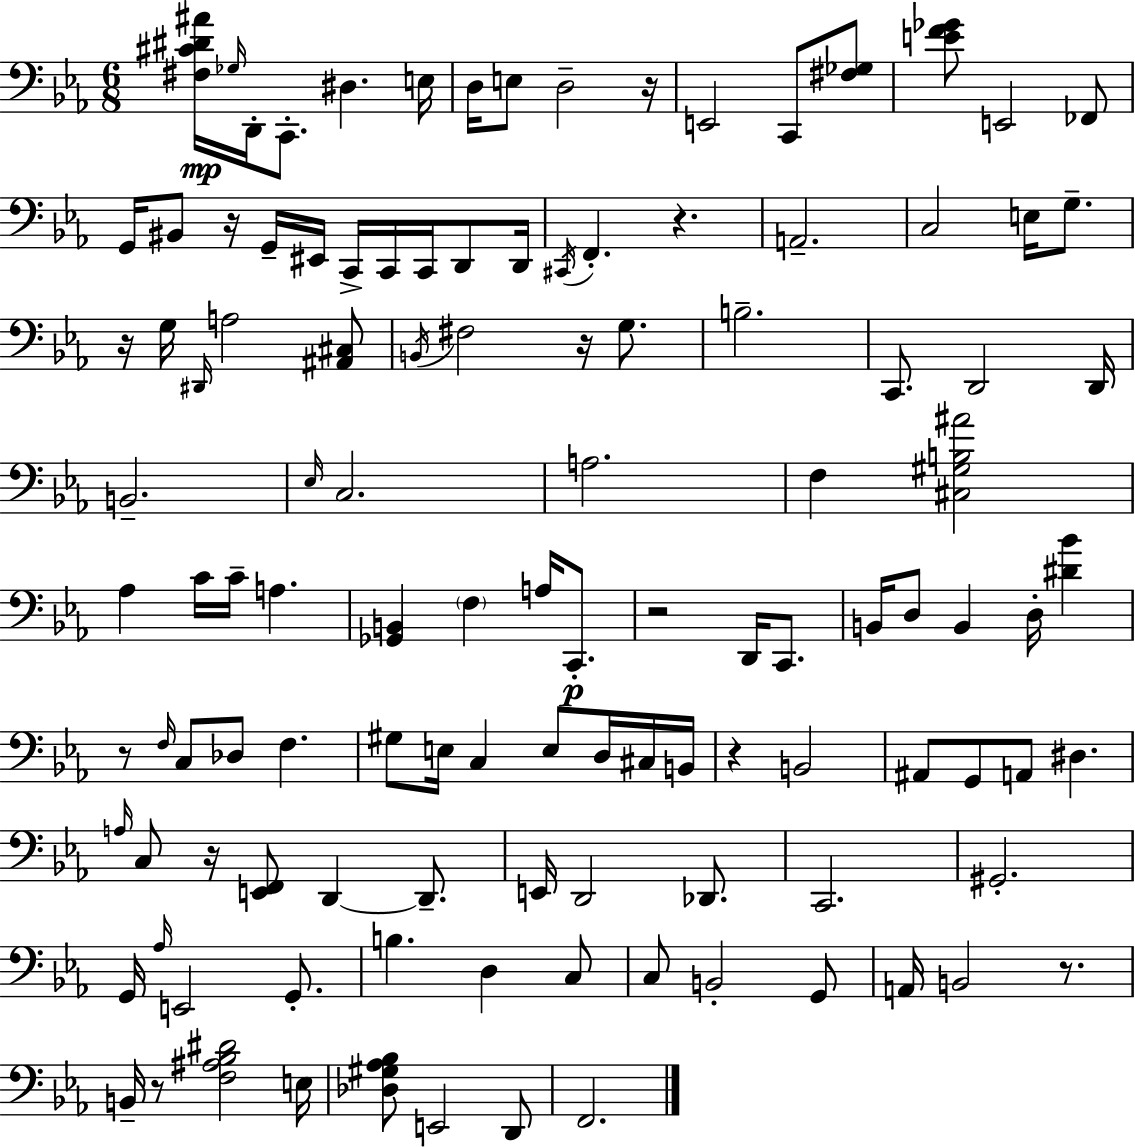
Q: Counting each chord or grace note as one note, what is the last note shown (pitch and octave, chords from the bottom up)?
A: F2